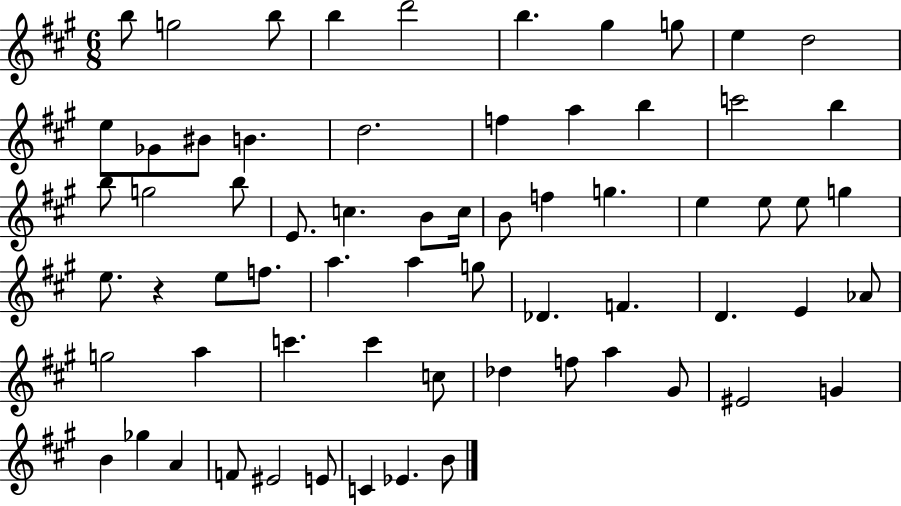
B5/e G5/h B5/e B5/q D6/h B5/q. G#5/q G5/e E5/q D5/h E5/e Gb4/e B#4/e B4/q. D5/h. F5/q A5/q B5/q C6/h B5/q B5/e G5/h B5/e E4/e. C5/q. B4/e C5/s B4/e F5/q G5/q. E5/q E5/e E5/e G5/q E5/e. R/q E5/e F5/e. A5/q. A5/q G5/e Db4/q. F4/q. D4/q. E4/q Ab4/e G5/h A5/q C6/q. C6/q C5/e Db5/q F5/e A5/q G#4/e E#4/h G4/q B4/q Gb5/q A4/q F4/e E#4/h E4/e C4/q Eb4/q. B4/e